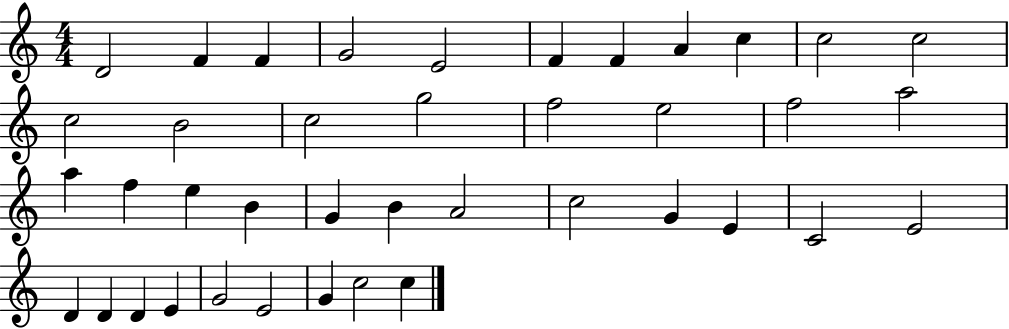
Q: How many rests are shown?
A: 0